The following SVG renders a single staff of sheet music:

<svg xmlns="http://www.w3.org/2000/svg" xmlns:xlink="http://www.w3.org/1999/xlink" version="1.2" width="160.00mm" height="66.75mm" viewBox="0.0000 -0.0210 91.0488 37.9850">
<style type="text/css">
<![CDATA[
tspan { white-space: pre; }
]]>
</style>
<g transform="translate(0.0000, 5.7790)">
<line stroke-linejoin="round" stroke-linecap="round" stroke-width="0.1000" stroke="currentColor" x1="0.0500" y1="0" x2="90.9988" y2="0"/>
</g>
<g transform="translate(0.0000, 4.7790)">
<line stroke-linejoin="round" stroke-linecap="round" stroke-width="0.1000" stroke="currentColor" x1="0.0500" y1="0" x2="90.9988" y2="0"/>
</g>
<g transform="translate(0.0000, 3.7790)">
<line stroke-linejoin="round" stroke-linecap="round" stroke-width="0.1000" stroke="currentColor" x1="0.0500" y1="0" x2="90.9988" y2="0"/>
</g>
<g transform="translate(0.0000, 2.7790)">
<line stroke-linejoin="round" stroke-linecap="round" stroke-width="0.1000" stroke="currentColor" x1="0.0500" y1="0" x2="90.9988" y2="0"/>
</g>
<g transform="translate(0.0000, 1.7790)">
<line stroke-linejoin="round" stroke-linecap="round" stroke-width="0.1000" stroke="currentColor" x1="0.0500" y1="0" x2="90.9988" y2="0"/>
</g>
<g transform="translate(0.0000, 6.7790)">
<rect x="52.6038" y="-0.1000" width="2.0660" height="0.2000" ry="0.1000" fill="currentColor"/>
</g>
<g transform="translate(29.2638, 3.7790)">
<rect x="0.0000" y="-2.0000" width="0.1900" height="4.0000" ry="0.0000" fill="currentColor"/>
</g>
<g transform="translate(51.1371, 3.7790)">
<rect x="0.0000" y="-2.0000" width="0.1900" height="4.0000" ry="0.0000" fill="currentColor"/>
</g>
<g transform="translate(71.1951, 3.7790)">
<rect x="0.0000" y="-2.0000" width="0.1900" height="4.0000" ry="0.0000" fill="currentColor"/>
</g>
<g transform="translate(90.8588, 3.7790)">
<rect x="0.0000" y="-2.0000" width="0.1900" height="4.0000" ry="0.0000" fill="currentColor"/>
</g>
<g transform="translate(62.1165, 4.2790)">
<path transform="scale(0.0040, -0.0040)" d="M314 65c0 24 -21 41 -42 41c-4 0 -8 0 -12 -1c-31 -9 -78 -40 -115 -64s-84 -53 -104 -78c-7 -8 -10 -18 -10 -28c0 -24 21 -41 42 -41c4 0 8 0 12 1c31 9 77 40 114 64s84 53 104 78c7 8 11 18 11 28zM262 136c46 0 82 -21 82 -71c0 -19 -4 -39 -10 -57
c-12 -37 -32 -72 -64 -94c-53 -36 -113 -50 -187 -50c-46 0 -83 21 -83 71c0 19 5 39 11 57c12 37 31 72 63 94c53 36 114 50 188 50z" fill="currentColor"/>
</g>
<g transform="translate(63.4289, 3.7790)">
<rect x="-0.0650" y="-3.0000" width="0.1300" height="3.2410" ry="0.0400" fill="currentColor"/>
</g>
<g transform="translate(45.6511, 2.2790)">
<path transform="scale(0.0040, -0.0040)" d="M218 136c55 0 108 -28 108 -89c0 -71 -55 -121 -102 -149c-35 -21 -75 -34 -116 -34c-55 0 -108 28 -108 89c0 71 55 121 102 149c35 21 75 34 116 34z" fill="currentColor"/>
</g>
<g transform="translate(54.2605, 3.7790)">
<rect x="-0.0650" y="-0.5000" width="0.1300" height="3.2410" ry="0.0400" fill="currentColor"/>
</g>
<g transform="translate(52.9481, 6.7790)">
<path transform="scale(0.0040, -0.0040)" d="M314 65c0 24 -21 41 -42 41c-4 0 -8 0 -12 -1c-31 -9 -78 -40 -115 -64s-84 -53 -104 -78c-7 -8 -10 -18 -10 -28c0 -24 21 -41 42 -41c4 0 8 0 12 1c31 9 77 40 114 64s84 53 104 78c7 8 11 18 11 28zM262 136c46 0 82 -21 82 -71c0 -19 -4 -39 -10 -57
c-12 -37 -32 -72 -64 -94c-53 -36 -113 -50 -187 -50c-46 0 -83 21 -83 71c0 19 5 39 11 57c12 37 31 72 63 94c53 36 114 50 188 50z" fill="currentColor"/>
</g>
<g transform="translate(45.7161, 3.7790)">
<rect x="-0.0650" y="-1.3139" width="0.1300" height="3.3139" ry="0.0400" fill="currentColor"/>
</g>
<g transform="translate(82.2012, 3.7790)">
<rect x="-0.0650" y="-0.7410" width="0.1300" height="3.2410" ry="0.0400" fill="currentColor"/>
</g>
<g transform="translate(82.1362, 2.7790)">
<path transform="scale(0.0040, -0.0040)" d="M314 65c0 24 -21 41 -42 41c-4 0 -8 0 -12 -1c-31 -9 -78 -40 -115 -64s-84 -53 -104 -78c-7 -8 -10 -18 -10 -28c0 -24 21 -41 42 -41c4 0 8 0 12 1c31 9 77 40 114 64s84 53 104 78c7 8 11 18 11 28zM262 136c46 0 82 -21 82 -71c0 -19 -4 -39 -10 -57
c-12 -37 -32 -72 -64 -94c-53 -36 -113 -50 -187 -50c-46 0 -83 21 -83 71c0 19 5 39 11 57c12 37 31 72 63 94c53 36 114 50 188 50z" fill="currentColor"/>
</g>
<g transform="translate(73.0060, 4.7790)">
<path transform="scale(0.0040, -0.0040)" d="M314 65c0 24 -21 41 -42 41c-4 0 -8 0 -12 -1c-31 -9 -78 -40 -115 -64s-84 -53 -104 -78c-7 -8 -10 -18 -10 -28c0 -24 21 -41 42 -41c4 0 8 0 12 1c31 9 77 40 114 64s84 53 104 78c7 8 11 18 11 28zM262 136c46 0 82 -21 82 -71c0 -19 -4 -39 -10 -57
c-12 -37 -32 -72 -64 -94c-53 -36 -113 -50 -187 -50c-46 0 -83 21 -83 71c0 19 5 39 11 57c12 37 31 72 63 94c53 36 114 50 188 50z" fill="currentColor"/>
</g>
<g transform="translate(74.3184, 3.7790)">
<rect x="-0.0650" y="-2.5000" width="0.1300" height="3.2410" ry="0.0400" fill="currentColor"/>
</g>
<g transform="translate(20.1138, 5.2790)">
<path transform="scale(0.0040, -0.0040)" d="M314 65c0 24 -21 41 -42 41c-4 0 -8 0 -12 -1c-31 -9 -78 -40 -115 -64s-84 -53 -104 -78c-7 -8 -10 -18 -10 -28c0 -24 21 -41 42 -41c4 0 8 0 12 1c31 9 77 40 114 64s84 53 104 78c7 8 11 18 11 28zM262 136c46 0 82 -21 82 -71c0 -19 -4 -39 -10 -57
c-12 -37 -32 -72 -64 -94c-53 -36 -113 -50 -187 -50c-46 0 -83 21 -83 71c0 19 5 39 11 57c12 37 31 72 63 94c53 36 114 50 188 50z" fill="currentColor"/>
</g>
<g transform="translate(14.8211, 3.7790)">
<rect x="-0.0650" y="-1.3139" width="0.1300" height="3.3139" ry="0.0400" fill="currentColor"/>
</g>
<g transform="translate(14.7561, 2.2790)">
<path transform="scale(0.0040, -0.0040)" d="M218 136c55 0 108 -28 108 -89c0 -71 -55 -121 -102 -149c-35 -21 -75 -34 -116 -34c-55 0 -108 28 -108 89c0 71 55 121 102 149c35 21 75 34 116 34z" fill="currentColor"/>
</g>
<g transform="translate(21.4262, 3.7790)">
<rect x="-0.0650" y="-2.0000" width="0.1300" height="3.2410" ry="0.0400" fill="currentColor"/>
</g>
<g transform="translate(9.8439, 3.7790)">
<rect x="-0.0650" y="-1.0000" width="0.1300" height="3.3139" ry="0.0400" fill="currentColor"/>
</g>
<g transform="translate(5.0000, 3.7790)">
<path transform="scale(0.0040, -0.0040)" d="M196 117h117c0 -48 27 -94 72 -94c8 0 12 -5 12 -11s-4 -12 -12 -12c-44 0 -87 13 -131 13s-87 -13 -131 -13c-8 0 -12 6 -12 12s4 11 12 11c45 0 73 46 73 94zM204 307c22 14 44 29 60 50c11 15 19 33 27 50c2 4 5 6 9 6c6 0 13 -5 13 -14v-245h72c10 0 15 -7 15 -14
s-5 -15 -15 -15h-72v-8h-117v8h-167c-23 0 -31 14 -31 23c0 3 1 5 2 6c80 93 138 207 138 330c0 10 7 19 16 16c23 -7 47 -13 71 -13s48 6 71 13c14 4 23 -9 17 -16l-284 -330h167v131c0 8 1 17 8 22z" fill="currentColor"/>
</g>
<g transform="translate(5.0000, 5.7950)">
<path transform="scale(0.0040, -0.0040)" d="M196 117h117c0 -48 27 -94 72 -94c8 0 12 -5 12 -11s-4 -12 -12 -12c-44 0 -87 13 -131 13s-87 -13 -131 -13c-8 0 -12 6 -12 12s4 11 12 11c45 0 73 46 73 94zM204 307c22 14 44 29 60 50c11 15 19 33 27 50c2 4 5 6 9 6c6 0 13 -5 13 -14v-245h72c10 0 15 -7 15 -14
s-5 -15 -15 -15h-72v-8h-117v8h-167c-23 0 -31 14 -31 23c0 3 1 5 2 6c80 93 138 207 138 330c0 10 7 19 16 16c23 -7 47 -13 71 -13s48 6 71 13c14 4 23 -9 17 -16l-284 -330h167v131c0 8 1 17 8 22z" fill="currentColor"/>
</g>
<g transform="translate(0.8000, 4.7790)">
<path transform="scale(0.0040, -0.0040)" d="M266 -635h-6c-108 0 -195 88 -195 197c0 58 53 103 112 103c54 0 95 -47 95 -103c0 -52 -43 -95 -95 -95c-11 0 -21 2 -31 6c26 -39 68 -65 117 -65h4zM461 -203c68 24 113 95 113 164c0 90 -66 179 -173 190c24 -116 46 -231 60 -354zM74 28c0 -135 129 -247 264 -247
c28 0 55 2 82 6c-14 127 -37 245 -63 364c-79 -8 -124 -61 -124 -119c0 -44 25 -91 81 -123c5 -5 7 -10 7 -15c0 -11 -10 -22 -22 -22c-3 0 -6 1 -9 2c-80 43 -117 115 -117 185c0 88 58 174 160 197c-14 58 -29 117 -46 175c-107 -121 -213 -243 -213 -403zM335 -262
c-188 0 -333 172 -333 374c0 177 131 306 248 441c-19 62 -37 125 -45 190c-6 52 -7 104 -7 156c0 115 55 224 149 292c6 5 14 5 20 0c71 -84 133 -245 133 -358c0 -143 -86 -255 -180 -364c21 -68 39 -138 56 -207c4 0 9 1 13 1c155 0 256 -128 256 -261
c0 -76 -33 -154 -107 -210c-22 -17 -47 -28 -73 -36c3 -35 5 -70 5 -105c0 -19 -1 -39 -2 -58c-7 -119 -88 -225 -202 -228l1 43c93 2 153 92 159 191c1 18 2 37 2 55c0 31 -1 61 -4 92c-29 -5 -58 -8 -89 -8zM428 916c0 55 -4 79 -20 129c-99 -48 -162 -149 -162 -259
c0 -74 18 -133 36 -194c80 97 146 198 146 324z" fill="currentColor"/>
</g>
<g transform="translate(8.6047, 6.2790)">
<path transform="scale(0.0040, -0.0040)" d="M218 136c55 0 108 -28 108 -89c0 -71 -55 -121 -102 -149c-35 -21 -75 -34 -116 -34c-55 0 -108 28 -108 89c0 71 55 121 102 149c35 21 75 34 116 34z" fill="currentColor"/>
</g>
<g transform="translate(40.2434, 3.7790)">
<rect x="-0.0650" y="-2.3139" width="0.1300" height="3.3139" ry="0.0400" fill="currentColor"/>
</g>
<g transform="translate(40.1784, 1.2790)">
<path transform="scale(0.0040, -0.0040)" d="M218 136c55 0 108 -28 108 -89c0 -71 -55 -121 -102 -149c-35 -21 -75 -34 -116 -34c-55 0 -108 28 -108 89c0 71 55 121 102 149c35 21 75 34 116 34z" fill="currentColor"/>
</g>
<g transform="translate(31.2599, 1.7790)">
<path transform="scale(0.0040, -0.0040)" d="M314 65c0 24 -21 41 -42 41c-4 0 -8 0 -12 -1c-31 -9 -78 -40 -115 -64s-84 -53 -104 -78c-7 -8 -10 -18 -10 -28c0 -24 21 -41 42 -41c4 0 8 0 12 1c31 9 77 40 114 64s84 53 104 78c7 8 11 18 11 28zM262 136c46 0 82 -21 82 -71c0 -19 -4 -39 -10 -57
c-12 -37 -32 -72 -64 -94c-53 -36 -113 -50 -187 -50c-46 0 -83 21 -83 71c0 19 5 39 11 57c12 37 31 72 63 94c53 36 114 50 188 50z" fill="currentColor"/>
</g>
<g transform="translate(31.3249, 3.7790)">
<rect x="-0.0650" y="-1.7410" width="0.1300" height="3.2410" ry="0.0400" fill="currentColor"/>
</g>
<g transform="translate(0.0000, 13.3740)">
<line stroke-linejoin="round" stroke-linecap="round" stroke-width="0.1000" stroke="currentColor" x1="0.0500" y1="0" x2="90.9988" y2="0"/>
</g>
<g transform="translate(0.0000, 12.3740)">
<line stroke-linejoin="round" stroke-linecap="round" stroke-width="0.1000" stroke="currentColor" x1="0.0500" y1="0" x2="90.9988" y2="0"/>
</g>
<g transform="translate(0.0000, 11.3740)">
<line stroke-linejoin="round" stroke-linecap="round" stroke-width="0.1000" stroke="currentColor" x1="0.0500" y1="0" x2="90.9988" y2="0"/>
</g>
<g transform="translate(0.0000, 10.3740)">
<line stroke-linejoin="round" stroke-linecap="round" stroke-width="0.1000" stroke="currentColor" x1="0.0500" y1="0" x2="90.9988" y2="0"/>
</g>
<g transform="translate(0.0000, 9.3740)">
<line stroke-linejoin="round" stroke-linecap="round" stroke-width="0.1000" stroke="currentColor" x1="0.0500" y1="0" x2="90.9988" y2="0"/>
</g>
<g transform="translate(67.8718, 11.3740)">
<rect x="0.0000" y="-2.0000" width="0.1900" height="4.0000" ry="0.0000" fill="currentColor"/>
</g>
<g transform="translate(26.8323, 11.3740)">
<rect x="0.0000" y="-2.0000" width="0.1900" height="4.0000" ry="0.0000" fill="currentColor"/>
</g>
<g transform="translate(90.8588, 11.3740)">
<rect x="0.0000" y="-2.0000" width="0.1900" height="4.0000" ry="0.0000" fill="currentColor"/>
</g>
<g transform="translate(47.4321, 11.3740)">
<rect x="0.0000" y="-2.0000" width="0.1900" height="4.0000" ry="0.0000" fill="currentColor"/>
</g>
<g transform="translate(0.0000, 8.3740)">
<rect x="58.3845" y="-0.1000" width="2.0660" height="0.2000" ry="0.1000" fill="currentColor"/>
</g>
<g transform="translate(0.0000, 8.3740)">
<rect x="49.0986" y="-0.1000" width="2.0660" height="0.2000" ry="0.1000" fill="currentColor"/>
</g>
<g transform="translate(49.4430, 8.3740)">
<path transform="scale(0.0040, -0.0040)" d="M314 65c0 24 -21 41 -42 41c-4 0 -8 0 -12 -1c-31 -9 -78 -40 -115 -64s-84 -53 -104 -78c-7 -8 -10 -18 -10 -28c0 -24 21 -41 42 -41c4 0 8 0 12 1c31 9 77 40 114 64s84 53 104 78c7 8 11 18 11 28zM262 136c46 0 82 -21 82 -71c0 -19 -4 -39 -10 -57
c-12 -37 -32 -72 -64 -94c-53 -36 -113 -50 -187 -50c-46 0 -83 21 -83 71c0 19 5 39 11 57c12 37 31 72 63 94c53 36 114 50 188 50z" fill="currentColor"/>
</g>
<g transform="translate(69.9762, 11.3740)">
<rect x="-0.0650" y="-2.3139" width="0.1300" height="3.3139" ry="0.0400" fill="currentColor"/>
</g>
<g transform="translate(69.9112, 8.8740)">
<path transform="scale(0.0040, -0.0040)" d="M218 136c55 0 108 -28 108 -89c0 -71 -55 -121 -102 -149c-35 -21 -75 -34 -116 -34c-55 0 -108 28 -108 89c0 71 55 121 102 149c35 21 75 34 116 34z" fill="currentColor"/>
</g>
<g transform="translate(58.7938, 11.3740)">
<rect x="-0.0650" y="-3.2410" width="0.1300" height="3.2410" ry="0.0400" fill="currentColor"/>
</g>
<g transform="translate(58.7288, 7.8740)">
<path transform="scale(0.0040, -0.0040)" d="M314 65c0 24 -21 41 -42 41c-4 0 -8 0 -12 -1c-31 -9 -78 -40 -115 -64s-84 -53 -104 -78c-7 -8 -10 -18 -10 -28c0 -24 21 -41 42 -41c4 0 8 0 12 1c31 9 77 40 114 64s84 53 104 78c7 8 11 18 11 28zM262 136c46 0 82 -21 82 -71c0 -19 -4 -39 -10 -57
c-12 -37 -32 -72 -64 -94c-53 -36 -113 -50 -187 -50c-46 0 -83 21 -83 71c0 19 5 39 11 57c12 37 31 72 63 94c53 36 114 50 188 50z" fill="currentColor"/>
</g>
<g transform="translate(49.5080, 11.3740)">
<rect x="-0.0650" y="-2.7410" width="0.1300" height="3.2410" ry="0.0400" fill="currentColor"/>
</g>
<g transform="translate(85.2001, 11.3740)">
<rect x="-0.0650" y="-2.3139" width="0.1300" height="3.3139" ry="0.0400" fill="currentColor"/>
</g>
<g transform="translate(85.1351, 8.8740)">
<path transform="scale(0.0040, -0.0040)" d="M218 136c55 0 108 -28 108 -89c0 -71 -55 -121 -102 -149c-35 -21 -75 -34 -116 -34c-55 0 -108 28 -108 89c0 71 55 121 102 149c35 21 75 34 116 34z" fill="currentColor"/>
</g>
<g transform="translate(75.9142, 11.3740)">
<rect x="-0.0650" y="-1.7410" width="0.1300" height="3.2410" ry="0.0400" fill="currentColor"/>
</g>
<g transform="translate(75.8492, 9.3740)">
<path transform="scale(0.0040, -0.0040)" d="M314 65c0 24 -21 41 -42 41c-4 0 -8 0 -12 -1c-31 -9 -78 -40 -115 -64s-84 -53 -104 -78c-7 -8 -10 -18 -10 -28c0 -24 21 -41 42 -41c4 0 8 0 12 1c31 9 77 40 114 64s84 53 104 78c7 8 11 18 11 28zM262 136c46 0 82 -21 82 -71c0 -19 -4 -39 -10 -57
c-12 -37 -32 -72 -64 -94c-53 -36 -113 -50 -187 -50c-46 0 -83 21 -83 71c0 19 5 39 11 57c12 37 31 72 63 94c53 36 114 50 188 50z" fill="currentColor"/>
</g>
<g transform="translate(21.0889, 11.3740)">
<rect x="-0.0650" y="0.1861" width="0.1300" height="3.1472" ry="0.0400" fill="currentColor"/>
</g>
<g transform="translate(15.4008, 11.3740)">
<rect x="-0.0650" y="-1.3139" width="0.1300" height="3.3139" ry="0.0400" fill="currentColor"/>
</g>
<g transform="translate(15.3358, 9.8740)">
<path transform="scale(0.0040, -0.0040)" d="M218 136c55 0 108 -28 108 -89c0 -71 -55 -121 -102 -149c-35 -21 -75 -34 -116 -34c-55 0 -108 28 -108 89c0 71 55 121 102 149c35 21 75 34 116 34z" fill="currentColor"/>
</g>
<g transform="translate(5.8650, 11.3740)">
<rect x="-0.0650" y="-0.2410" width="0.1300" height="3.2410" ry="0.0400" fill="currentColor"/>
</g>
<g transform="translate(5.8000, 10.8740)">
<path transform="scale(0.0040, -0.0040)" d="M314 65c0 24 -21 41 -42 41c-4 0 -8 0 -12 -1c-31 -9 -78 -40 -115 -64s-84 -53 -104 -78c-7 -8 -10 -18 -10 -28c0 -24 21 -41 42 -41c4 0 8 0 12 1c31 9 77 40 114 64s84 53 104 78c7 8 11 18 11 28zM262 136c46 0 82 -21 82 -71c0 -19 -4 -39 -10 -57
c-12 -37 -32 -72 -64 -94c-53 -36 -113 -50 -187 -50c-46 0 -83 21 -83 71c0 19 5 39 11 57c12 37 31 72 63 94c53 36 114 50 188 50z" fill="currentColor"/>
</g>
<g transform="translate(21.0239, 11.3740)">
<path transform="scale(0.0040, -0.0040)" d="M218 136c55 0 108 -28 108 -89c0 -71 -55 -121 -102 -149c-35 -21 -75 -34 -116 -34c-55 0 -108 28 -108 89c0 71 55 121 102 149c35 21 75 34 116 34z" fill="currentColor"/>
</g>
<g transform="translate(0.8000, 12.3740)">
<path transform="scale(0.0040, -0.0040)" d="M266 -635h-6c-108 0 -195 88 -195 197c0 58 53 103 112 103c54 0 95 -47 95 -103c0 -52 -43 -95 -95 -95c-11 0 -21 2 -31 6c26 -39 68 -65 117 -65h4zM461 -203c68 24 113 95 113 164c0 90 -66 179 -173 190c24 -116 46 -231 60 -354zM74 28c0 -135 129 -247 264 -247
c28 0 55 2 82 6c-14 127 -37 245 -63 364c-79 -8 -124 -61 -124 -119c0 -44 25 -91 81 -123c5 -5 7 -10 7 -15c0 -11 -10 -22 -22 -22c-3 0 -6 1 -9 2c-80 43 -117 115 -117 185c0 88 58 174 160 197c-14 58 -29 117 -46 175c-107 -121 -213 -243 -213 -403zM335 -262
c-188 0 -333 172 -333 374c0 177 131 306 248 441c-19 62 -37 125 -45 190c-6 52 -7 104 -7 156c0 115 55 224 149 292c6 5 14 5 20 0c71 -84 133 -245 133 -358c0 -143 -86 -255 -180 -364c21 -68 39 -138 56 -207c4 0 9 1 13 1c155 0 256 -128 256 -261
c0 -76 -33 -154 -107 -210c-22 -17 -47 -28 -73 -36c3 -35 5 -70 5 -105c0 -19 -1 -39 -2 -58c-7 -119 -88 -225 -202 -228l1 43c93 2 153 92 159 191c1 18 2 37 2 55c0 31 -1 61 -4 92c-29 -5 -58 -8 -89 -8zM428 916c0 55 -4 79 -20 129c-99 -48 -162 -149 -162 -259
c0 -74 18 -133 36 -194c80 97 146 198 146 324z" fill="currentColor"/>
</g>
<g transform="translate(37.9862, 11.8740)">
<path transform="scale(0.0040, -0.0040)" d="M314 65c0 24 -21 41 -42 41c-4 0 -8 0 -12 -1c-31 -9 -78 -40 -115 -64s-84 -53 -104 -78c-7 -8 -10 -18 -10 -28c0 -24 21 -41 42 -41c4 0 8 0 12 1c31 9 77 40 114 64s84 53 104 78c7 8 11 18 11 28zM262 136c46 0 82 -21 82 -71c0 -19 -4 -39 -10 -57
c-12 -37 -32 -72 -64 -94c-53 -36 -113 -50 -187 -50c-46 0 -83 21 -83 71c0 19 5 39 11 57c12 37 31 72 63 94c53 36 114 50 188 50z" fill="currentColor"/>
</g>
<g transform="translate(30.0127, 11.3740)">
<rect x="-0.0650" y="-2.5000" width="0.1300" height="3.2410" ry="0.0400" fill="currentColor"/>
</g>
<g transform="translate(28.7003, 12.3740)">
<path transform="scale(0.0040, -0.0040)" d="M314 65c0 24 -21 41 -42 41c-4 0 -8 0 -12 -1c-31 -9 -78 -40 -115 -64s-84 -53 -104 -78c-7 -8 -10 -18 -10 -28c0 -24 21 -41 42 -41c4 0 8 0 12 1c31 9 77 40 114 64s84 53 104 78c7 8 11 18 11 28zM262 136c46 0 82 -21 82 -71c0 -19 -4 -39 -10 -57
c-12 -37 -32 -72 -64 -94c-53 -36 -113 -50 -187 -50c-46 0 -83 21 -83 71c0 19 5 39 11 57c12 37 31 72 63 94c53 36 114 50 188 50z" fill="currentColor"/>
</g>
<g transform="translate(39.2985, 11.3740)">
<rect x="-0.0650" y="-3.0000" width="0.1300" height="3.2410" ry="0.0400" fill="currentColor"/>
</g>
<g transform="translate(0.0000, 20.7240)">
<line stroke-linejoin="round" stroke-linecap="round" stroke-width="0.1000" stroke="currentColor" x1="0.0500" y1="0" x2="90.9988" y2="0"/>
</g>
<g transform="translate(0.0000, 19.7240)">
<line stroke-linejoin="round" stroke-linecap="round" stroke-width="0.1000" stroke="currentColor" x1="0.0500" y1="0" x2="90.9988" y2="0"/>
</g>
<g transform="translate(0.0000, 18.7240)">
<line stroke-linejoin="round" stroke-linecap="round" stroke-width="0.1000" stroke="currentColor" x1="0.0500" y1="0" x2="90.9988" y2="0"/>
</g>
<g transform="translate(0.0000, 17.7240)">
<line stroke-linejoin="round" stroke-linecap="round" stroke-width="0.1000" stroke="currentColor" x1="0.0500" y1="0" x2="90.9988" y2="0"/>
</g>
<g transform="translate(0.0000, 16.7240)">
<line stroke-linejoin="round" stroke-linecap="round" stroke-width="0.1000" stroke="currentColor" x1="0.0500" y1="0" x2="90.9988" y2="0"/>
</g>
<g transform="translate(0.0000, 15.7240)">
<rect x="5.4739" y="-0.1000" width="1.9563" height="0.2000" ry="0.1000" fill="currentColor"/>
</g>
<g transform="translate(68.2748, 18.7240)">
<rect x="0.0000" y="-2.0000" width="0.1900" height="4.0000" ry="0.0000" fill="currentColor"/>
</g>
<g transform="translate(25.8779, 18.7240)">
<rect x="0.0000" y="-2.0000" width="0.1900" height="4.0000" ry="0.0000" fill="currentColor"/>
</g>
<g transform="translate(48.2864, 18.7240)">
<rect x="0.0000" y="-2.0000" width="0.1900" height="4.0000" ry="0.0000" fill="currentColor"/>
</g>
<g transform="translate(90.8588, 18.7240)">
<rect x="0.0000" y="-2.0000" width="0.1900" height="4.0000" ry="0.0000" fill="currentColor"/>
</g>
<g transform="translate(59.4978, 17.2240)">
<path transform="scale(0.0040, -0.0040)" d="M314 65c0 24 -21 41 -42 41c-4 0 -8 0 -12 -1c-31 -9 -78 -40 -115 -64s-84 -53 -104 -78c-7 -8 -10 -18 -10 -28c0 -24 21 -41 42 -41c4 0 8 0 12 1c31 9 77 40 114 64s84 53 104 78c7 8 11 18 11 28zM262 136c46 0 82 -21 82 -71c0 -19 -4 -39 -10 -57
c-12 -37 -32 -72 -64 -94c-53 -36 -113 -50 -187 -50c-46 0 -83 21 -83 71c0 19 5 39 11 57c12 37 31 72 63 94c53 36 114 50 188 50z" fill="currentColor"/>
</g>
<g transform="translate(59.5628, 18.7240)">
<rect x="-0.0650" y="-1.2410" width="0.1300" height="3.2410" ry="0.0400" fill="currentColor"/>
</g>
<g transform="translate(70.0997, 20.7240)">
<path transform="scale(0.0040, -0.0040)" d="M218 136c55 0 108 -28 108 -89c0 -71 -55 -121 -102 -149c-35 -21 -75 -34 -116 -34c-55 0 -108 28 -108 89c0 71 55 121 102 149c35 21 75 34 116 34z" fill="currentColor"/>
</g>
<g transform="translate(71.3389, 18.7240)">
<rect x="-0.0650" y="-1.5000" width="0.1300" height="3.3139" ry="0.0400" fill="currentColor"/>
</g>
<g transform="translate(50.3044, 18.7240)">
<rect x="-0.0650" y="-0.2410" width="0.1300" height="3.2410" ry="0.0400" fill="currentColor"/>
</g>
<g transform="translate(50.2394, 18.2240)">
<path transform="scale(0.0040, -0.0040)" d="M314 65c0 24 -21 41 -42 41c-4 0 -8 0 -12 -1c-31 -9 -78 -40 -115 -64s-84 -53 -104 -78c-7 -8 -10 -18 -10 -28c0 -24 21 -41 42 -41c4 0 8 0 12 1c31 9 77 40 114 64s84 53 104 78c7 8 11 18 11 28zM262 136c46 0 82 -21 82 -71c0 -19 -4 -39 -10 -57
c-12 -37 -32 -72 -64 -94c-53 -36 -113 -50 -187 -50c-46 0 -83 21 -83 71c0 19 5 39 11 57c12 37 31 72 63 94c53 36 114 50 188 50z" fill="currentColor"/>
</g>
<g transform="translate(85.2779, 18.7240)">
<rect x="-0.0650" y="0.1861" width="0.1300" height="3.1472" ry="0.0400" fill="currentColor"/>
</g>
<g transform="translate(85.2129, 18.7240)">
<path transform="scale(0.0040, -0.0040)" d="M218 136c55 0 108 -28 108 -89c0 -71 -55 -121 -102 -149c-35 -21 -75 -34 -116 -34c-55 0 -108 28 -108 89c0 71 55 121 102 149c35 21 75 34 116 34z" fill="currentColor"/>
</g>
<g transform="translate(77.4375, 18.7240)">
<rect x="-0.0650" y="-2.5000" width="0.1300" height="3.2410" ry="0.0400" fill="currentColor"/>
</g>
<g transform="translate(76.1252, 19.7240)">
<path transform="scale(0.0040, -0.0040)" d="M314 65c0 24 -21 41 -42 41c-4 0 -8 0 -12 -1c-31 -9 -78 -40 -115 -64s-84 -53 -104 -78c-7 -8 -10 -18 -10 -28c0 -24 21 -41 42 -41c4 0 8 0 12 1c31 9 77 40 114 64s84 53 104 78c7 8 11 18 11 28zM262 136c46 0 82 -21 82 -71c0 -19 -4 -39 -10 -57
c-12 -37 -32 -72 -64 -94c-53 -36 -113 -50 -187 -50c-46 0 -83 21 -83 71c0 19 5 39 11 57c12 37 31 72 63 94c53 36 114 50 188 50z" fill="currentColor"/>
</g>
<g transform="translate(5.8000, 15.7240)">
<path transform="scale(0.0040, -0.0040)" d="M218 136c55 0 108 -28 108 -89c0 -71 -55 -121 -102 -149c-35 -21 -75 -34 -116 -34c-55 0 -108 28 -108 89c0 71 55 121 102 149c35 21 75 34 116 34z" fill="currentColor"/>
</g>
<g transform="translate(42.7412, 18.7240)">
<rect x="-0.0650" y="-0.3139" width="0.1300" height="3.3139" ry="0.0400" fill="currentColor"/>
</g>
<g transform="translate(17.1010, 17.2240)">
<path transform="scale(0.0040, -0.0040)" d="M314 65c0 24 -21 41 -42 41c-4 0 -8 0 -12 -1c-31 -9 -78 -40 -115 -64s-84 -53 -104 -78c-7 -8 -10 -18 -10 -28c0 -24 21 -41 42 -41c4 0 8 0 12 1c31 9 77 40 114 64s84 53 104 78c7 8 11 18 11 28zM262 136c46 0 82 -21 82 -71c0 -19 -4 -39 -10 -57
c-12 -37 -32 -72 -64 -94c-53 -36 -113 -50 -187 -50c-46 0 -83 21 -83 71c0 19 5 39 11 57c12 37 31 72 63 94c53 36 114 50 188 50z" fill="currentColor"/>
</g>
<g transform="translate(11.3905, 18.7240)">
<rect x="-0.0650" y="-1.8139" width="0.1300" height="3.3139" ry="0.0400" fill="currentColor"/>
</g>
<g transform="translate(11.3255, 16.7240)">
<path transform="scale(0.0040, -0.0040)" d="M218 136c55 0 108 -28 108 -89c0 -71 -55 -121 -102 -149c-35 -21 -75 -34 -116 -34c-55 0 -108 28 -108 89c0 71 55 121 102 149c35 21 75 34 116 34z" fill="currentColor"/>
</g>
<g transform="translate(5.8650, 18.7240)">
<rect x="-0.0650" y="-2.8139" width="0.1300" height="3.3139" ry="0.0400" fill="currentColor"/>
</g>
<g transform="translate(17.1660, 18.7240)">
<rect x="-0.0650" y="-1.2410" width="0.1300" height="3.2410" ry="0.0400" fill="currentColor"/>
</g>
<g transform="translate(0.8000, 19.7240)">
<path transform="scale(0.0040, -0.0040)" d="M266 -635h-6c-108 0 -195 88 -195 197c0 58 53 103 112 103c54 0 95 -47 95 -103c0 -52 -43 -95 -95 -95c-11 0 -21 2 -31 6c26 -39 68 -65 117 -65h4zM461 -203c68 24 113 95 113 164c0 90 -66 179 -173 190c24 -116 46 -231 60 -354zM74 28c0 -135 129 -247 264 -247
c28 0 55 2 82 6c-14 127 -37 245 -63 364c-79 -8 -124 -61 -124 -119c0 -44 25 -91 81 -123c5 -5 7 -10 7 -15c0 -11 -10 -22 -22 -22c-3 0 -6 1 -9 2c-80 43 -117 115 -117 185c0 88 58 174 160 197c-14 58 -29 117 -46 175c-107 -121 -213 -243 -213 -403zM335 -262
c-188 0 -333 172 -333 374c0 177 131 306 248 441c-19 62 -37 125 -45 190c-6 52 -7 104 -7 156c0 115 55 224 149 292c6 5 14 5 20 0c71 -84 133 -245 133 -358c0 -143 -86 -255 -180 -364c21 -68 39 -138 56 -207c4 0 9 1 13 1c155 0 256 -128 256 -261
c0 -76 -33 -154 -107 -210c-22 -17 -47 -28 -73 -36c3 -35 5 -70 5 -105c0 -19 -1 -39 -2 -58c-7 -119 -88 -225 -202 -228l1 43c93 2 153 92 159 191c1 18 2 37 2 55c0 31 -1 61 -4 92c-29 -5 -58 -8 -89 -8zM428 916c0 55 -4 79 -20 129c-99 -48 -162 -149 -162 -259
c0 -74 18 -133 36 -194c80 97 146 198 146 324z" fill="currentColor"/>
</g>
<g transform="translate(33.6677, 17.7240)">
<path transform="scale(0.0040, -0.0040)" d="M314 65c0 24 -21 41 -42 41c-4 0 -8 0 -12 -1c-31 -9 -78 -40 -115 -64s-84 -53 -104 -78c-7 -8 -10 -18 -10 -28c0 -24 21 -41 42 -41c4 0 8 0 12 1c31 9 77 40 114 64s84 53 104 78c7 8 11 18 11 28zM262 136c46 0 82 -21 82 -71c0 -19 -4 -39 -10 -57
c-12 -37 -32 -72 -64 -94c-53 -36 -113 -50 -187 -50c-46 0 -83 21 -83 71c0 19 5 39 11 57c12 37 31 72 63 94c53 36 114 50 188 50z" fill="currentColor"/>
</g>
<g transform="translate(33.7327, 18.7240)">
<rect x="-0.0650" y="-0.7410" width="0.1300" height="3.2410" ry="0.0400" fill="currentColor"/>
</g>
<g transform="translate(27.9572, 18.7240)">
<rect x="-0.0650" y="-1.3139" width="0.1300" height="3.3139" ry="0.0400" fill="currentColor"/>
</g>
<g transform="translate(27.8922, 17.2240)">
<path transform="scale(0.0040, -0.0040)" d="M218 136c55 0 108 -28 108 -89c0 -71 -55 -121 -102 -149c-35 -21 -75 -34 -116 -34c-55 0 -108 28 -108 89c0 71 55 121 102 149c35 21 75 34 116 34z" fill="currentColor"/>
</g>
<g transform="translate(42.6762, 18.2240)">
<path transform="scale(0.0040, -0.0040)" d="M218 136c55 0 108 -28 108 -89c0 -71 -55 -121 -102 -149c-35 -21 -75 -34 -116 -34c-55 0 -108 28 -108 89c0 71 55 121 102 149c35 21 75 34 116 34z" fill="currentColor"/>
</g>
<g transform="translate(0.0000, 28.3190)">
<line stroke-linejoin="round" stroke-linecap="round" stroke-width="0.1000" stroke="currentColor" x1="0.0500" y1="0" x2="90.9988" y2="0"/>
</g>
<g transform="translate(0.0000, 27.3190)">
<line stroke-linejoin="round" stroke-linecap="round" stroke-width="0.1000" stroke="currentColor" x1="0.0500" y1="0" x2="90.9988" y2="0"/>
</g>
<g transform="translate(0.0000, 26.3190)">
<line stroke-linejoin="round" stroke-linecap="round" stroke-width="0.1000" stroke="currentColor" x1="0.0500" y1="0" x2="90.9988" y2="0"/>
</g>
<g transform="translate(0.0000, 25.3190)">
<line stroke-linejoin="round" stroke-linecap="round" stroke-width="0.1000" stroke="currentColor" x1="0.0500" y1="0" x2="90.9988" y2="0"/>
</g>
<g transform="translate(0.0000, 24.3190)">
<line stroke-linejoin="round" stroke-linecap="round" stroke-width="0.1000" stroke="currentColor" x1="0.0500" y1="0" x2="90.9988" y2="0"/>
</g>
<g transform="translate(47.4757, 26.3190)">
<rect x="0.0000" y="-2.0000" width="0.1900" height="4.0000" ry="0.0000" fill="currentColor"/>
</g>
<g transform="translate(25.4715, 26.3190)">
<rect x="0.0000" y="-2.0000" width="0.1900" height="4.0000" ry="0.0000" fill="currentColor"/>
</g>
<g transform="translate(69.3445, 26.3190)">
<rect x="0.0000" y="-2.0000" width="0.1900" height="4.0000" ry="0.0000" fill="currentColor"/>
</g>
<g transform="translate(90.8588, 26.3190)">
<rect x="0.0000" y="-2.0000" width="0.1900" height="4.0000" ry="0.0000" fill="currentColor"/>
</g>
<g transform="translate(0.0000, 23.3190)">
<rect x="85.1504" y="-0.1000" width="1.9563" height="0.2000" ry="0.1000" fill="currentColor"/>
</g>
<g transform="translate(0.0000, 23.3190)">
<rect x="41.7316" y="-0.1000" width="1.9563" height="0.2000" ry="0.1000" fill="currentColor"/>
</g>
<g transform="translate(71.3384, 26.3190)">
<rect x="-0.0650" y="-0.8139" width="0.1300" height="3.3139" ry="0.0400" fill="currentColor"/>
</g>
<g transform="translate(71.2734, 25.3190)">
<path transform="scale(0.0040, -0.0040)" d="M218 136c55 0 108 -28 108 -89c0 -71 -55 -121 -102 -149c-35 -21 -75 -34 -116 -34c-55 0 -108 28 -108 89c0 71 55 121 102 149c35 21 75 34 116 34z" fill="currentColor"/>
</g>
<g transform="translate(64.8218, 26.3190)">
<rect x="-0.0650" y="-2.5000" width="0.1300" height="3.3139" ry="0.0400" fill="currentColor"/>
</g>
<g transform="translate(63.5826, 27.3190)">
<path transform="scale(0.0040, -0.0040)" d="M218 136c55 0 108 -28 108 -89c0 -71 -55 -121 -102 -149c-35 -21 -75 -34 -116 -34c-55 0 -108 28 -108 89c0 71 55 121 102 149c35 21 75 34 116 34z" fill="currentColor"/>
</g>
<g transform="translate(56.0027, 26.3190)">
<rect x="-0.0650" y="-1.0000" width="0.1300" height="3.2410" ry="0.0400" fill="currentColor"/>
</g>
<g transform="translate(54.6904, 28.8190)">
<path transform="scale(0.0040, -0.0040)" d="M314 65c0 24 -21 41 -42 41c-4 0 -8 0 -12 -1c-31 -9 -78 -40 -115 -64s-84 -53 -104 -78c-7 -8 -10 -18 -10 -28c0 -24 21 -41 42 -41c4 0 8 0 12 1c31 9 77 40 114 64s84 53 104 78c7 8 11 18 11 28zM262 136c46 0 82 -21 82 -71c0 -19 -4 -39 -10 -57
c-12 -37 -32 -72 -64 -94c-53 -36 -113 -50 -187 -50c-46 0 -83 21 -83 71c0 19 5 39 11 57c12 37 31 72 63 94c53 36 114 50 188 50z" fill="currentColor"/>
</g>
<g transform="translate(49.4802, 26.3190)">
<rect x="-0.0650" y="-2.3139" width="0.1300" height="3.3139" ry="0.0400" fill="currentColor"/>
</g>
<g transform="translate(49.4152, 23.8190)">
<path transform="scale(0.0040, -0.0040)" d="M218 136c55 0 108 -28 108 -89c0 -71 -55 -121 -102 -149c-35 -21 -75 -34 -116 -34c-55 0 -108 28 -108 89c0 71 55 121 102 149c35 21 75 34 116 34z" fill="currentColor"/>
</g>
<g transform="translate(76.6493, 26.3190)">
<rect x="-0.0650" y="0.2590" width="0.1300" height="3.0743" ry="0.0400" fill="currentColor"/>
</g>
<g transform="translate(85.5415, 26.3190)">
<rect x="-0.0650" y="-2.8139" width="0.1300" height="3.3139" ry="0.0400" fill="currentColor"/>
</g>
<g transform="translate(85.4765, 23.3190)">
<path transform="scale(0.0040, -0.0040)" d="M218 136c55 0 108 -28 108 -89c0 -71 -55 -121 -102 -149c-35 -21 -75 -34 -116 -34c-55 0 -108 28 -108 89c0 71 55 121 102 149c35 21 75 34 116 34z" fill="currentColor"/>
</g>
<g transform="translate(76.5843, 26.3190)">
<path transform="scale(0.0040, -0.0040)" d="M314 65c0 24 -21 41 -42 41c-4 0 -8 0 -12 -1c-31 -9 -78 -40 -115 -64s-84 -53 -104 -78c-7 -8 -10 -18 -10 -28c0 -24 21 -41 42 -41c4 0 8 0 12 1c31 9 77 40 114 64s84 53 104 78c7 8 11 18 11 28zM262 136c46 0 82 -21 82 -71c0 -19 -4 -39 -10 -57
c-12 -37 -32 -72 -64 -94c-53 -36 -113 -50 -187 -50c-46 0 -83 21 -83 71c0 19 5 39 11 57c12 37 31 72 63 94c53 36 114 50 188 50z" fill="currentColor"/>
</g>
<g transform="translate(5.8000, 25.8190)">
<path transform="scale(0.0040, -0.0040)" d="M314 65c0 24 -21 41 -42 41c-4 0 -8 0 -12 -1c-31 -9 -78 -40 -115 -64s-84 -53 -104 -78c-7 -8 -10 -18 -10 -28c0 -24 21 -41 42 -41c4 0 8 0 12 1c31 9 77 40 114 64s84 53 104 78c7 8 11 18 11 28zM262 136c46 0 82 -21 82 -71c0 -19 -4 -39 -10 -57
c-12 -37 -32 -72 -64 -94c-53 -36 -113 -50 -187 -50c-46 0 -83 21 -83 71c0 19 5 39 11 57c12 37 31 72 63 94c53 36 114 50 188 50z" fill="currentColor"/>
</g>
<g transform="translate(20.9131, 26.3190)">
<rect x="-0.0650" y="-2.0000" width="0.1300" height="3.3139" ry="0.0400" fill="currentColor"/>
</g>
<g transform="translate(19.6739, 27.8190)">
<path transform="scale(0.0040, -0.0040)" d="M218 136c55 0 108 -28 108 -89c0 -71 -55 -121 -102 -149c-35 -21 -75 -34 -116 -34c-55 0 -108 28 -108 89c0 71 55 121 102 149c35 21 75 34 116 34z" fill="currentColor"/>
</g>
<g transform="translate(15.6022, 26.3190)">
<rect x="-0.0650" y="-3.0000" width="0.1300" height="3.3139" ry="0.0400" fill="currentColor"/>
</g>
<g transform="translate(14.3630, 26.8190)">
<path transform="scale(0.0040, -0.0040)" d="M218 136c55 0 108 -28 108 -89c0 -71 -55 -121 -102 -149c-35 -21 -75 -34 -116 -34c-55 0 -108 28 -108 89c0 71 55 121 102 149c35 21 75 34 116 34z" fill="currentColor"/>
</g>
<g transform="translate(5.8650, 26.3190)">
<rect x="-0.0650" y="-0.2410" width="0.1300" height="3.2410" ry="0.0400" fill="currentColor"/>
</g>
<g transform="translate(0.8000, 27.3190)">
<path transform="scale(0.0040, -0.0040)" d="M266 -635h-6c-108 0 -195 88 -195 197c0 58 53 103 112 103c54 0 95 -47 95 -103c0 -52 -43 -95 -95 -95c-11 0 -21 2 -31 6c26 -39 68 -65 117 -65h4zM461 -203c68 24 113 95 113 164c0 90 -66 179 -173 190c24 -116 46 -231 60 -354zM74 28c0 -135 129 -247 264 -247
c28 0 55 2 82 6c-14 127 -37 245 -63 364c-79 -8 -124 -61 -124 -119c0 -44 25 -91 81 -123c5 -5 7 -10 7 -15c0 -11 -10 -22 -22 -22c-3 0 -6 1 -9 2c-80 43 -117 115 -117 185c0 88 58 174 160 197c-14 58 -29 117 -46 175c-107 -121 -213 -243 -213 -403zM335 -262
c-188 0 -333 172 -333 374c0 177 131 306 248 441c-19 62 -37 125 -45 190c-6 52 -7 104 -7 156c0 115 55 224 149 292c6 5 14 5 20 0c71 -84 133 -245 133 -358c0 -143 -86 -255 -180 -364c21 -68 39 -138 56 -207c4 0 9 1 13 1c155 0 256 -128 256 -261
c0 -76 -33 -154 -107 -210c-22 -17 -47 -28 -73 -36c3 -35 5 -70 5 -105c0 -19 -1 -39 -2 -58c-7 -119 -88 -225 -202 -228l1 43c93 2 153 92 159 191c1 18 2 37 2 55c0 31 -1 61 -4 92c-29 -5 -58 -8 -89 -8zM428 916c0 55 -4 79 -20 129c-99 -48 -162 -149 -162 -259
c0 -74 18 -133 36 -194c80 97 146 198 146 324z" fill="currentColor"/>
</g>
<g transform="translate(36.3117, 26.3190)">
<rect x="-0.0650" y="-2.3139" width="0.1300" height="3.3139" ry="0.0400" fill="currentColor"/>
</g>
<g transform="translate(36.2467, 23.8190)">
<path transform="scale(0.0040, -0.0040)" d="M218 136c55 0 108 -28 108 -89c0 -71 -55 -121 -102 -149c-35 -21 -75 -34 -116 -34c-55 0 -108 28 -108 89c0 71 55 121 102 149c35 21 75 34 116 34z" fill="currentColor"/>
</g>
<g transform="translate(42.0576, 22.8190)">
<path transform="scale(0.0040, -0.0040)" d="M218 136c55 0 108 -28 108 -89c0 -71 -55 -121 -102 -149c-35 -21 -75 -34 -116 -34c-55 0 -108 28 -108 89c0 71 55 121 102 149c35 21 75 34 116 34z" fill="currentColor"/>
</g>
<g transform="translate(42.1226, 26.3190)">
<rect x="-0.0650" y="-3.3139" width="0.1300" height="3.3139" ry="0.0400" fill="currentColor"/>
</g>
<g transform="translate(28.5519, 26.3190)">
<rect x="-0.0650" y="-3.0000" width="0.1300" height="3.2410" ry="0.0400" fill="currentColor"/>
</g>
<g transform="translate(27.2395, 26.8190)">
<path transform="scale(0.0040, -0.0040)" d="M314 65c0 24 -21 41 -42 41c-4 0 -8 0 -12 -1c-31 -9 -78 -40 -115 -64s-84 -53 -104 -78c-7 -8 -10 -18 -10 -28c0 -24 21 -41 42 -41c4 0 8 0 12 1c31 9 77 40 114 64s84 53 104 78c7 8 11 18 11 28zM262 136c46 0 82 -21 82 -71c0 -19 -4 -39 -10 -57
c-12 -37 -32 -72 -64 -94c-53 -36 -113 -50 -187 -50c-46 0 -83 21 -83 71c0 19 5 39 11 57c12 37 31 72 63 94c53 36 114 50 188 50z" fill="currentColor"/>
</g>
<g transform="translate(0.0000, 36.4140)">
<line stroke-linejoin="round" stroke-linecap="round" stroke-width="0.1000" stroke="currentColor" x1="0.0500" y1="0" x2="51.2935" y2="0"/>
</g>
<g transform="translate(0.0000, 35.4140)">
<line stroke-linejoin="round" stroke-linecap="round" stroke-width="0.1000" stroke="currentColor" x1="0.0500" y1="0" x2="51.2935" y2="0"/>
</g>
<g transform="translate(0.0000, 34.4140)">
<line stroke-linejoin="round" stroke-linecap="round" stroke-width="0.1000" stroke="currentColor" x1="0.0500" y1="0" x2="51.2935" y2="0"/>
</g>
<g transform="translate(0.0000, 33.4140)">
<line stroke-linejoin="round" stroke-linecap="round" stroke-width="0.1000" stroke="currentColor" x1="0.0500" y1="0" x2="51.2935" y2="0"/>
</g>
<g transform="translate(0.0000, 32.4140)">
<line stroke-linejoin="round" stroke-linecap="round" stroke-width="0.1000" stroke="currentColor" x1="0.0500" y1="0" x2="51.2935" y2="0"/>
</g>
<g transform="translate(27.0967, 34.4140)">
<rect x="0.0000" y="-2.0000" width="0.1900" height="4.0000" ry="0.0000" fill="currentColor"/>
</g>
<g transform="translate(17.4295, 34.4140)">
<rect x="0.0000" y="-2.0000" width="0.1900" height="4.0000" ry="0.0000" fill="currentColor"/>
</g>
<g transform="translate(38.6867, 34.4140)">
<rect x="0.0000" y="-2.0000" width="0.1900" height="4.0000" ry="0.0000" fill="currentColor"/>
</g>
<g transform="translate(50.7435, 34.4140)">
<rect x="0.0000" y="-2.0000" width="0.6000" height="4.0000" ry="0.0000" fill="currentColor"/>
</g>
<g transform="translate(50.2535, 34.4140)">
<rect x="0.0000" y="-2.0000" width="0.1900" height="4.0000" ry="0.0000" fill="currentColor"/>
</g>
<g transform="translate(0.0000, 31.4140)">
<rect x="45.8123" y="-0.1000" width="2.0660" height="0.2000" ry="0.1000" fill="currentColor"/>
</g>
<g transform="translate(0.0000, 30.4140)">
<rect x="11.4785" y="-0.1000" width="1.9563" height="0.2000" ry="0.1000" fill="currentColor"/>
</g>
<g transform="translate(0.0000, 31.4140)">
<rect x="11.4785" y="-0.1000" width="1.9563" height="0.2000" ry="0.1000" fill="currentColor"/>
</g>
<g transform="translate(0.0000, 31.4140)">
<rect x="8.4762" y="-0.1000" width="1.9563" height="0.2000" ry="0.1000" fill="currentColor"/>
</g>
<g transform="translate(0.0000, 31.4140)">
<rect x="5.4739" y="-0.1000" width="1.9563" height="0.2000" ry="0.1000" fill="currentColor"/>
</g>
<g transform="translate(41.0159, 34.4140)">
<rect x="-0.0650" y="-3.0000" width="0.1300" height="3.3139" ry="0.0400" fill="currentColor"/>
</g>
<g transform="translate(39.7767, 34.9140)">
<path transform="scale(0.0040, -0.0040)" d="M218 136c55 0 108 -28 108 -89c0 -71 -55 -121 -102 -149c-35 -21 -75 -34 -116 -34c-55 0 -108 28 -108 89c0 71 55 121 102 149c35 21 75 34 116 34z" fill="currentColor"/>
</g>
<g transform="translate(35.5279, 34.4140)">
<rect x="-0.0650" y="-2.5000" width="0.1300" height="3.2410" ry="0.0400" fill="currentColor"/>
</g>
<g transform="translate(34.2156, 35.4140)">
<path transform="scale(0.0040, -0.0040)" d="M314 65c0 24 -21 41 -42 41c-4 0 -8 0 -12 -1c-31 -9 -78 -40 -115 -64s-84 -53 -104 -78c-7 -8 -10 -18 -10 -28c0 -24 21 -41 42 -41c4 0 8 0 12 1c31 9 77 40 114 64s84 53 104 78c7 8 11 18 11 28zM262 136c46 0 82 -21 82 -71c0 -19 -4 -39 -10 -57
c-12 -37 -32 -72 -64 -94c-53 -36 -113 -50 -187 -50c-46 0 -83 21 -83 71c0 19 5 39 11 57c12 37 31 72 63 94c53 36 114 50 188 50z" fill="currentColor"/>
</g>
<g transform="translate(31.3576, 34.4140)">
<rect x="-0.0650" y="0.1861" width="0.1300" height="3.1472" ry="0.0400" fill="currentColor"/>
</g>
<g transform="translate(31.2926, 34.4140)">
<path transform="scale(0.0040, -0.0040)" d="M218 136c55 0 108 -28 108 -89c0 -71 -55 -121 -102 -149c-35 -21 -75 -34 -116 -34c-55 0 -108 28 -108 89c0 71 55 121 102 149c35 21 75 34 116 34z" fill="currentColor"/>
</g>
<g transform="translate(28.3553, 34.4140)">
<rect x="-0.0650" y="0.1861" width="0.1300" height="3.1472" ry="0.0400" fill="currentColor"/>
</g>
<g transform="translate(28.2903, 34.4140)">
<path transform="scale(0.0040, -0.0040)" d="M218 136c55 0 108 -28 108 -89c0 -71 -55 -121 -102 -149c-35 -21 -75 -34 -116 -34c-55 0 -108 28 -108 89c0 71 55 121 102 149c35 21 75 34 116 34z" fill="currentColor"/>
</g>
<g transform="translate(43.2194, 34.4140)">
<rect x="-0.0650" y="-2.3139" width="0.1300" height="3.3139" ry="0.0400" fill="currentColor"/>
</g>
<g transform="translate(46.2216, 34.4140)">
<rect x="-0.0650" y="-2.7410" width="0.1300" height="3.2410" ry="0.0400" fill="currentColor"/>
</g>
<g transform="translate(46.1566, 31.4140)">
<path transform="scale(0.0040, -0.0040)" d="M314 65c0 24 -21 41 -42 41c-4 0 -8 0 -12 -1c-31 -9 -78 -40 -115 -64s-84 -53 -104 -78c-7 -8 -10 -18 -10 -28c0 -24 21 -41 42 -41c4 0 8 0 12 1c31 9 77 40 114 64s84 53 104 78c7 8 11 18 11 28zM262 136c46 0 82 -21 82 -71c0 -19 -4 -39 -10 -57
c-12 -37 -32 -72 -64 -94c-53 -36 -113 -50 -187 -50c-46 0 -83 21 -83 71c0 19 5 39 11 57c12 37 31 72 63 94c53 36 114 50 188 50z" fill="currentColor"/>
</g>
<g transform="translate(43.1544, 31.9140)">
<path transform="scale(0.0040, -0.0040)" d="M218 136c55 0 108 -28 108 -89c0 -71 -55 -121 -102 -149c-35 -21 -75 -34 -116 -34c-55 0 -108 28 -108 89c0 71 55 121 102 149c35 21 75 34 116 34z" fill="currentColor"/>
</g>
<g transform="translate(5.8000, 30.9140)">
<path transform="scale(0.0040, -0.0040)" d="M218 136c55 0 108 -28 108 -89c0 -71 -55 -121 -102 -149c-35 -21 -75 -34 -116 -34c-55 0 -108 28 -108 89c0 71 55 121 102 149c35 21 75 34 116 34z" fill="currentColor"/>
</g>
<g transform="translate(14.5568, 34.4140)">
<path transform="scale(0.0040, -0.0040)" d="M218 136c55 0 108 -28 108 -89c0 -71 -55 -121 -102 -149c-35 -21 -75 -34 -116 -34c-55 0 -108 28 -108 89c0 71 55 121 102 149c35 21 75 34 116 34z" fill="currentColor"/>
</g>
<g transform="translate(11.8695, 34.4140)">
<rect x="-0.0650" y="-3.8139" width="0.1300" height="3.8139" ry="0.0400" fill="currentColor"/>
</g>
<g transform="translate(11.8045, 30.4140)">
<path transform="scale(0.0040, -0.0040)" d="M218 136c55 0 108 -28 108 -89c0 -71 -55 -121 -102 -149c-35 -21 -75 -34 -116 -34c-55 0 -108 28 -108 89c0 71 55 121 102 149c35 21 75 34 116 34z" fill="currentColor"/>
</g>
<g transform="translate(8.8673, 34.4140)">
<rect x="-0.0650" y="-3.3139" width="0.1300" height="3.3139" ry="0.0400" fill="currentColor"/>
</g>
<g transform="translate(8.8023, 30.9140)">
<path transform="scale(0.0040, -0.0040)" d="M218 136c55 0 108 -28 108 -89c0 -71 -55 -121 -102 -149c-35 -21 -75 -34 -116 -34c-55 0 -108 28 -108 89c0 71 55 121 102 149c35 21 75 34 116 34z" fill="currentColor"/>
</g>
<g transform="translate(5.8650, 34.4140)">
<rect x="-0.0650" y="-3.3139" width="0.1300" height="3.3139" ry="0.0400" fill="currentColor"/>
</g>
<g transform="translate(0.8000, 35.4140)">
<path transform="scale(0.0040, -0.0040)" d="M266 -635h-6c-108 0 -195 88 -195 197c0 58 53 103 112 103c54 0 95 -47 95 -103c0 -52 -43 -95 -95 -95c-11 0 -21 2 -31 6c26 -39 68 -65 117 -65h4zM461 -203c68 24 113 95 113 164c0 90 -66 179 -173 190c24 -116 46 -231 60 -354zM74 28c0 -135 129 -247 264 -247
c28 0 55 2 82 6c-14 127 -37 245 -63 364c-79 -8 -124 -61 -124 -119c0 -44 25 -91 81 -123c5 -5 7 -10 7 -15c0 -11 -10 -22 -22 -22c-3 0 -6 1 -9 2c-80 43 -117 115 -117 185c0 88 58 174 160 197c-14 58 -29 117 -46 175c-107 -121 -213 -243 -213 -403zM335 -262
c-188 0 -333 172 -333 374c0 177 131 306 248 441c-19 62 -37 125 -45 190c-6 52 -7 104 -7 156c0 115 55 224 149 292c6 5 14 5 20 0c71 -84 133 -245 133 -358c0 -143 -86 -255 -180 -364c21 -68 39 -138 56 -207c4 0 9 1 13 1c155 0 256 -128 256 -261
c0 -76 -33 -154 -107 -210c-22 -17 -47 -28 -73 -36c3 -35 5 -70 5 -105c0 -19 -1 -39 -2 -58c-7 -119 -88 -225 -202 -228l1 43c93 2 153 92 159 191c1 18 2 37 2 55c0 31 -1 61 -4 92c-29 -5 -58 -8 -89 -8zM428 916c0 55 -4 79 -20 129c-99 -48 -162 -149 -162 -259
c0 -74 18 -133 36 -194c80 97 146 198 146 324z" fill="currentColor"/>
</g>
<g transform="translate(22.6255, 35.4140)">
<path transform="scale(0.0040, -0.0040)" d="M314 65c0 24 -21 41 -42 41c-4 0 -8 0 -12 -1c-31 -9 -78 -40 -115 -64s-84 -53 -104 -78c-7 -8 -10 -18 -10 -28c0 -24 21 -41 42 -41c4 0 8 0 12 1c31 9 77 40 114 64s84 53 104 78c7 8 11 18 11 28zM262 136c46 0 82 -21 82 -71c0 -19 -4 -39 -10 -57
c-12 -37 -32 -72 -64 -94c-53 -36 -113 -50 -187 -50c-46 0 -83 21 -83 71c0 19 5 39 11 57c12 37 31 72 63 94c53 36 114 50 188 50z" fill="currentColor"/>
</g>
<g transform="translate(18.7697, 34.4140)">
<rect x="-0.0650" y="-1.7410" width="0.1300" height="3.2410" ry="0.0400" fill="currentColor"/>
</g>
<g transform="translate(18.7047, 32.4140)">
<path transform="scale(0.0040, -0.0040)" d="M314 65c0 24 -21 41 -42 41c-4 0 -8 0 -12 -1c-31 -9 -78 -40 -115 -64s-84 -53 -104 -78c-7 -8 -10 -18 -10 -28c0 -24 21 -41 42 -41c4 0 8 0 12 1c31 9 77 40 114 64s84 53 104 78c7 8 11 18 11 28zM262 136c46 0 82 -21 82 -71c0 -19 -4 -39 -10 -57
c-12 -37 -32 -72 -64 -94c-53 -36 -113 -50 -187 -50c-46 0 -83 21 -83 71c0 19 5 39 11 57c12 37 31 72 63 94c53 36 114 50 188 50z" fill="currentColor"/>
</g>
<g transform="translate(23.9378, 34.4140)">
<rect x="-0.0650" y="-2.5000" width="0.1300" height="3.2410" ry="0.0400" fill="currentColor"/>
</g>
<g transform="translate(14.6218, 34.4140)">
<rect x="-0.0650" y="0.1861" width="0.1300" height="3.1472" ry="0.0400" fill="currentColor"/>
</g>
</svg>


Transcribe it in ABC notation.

X:1
T:
M:4/4
L:1/8
K:C
D2 e2 F4 | f4 g2 e2 | C4 A4 | G4 d4 |
c4 e2 B2 | G4 A4 | a4 b4 | g2 f4 g2 |
a2 f2 e4 | e2 d4 c2 | c4 e4 | E2 G4 B2 |
c4 A2 F2 | A4 g2 b2 | g2 D4 G2 | d2 B4 a2 |
b2 b2 c'2 B2 | f4 G4 | B2 B2 G4 | A2 g2 a4 |]